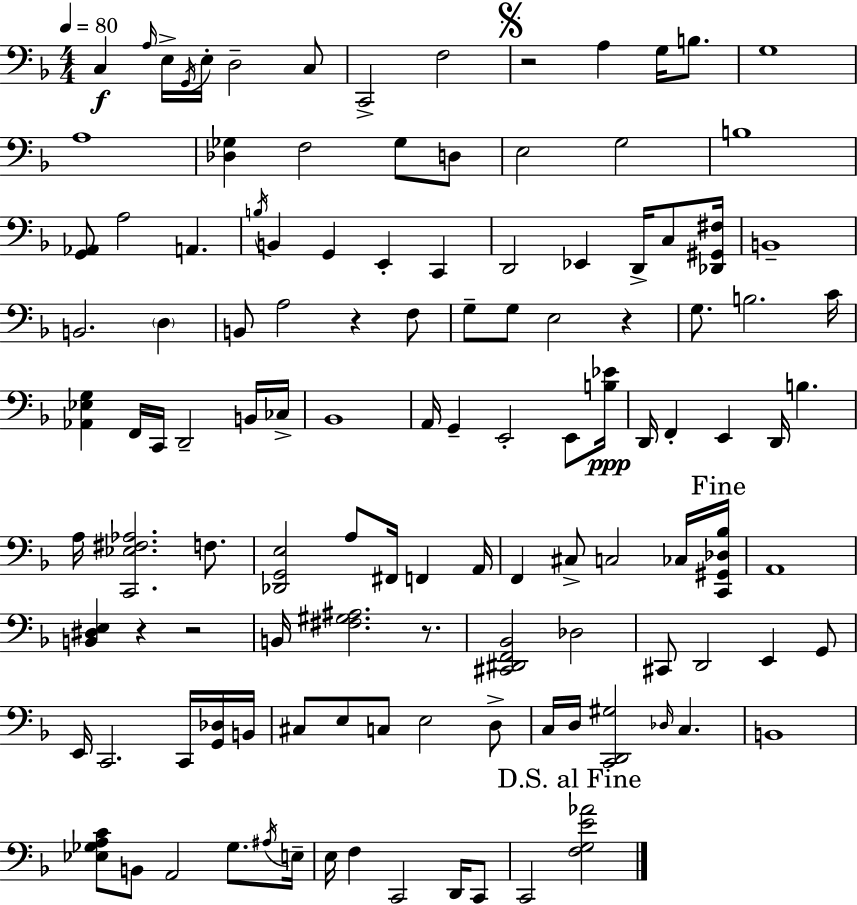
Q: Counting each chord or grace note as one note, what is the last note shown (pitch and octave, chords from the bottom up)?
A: [F3,G3,E4,Ab4]